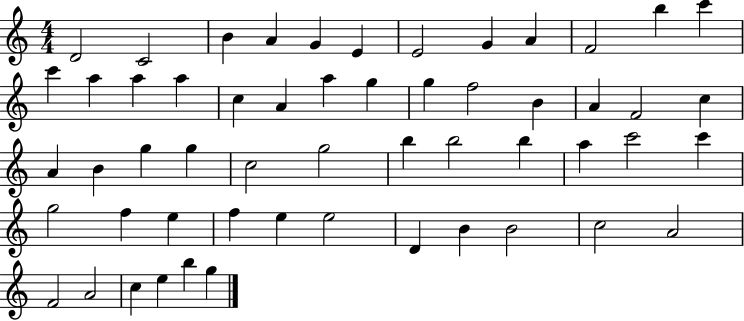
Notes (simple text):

D4/h C4/h B4/q A4/q G4/q E4/q E4/h G4/q A4/q F4/h B5/q C6/q C6/q A5/q A5/q A5/q C5/q A4/q A5/q G5/q G5/q F5/h B4/q A4/q F4/h C5/q A4/q B4/q G5/q G5/q C5/h G5/h B5/q B5/h B5/q A5/q C6/h C6/q G5/h F5/q E5/q F5/q E5/q E5/h D4/q B4/q B4/h C5/h A4/h F4/h A4/h C5/q E5/q B5/q G5/q